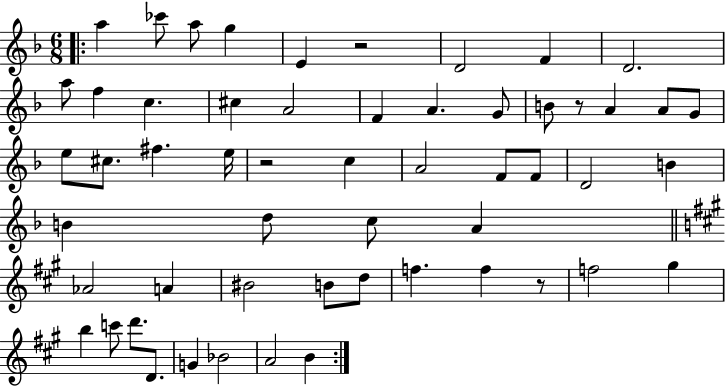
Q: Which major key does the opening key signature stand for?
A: F major